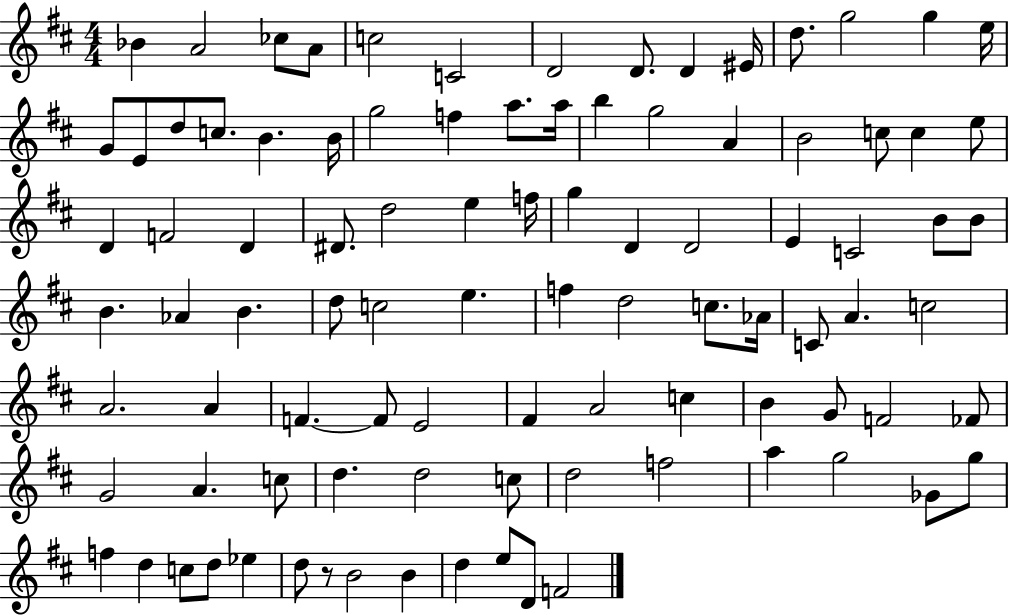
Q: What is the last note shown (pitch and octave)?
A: F4